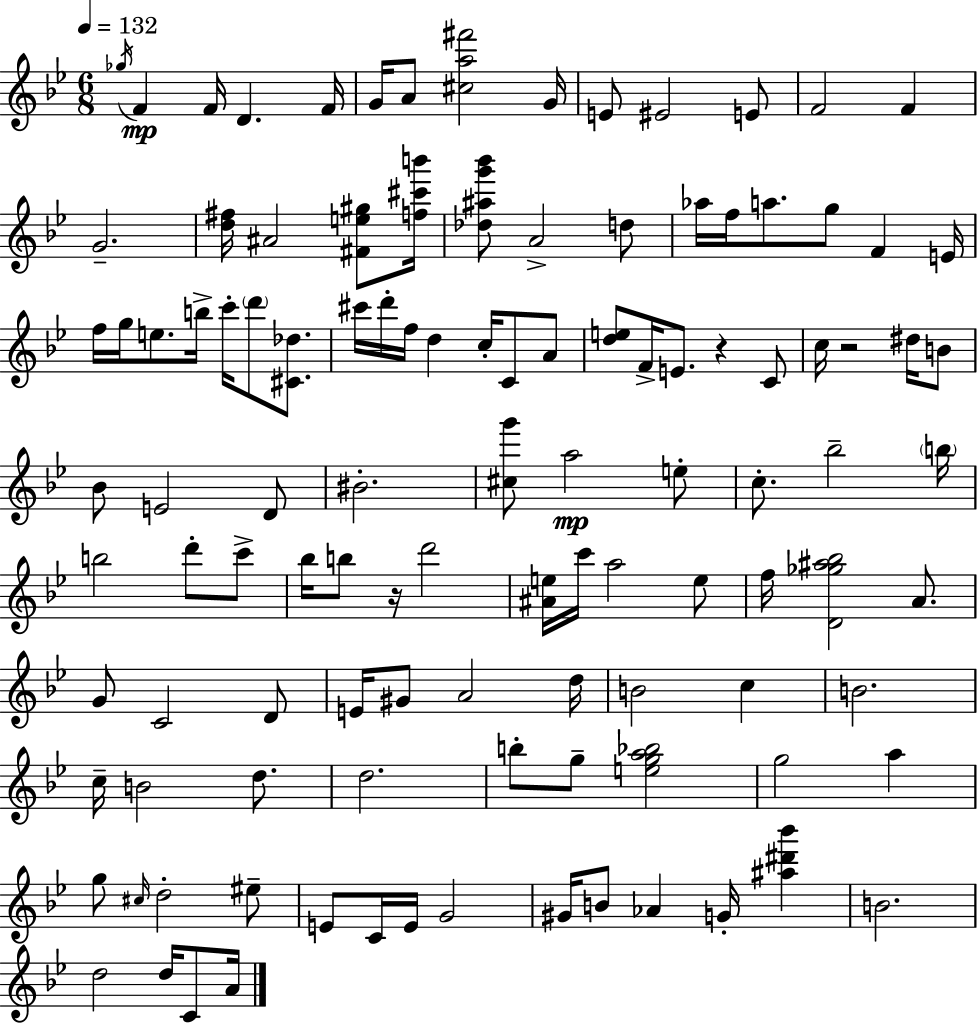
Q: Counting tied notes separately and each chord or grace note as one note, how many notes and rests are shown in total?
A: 112